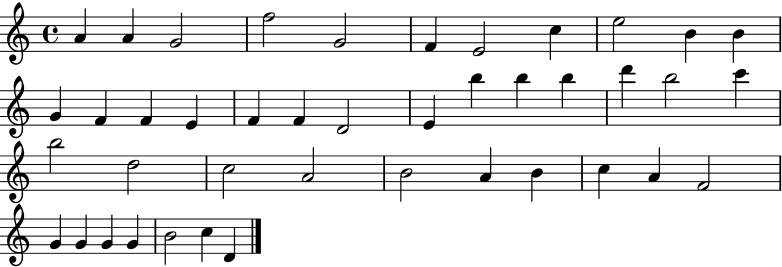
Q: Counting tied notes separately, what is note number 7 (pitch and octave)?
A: E4